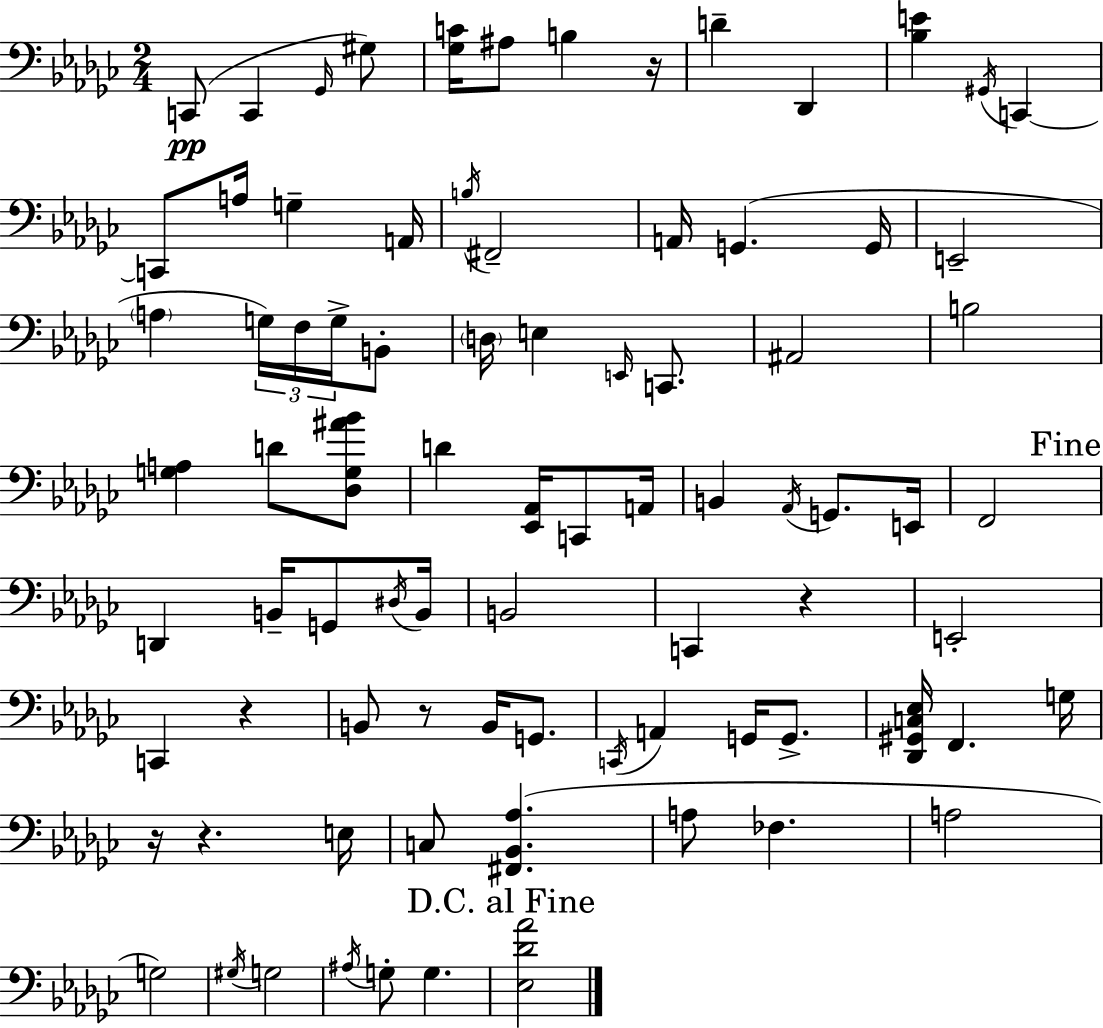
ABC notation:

X:1
T:
M:2/4
L:1/8
K:Ebm clef=bass
(!pp!=C,, =C,,2 {G,,/2} ^G,) | [G,=C]/2 ^A, =B,2 z/2 | !tenuto!=D2 _D,,2 | [B,=E]2 {/^G,,/2} =C,,2- |
=C,, =A,/2 !tenuto!=G,2 =A,,/2 | {/=B,/2} !tenuto!^F,,4 | =A,,/2 (=G,,3 =G,,/2 | !tenuto!=E,,4 |
=A,2 (3=G,/2) F,/2 !accent!=G,/2 .=B,, | =D,/2 =E,2 {=E,,/2} =C,,3/2 | ^A,,4 | =B,4 |
[=G,=A,]2 =D [_D,=G,^AB] | =D2 [E,,A,,]/2 =C,, =A,,/2 | =B,,2 {/A,,/2} =G,,3/2 =E,,/2 | F,,4 "^Fine"|
=D,,2 !tenuto!=B,,/2 =G,, {/^D,/2} =B,,/2 | =B,,4 | =C,,2 z2 | .=E,,4 |
=C,,2 z2 | =B,, z =B,,/2 =G,,3/2 | {/=C,,/2} =A,,2 =G,,/2 !accent!=G,,3/2 | [D,,^G,,=C,E,]/2 F,,3 =G,/2 |
z/2 z3 =E,/2 | =C, ([^F,,B,,A,]3 | =A, _F,3 | =A,4 |
=G,4) | {/^G,/2} =G,4 | {/^A,/2} .=G, =G,3 | [E,DA]4 "^D.C. al Fine"|]